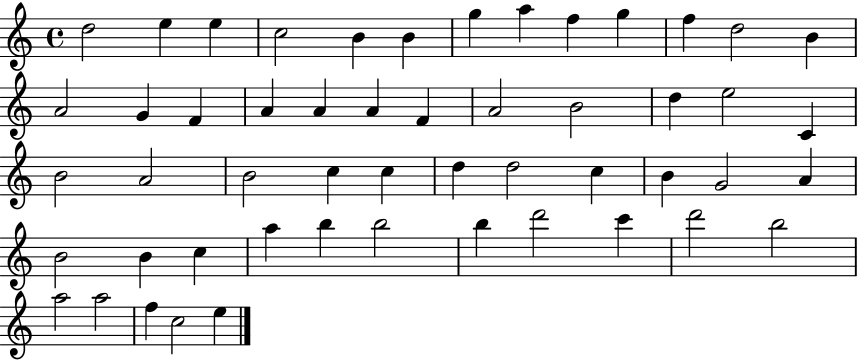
{
  \clef treble
  \time 4/4
  \defaultTimeSignature
  \key c \major
  d''2 e''4 e''4 | c''2 b'4 b'4 | g''4 a''4 f''4 g''4 | f''4 d''2 b'4 | \break a'2 g'4 f'4 | a'4 a'4 a'4 f'4 | a'2 b'2 | d''4 e''2 c'4 | \break b'2 a'2 | b'2 c''4 c''4 | d''4 d''2 c''4 | b'4 g'2 a'4 | \break b'2 b'4 c''4 | a''4 b''4 b''2 | b''4 d'''2 c'''4 | d'''2 b''2 | \break a''2 a''2 | f''4 c''2 e''4 | \bar "|."
}